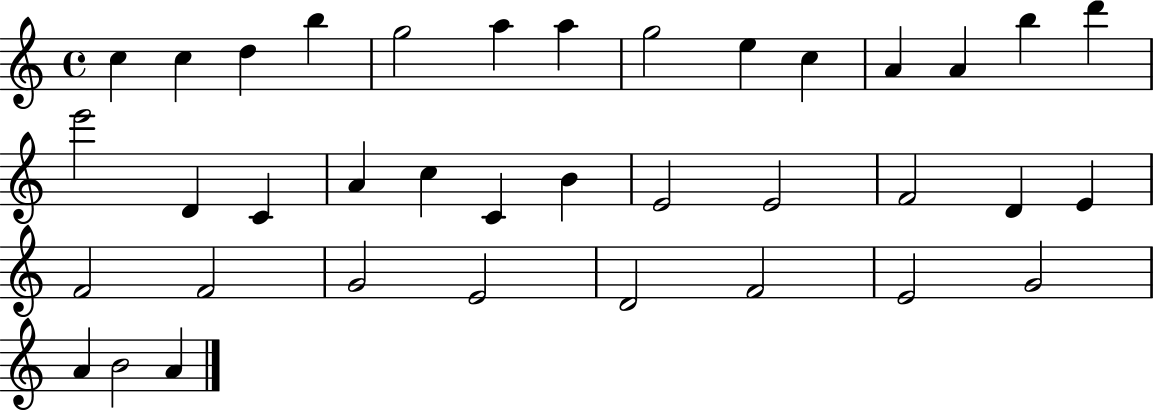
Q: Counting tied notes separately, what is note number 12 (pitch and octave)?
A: A4